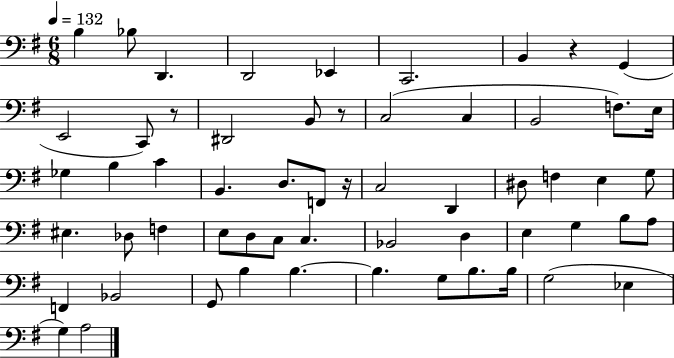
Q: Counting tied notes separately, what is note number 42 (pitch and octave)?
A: A3